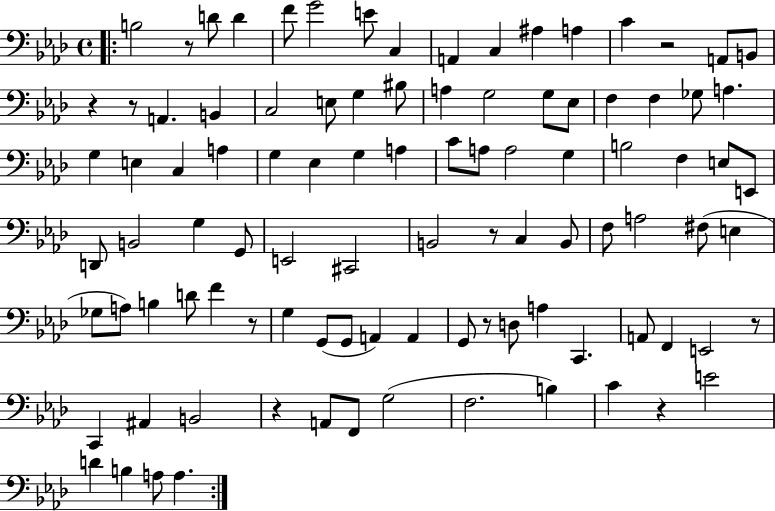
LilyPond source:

{
  \clef bass
  \time 4/4
  \defaultTimeSignature
  \key aes \major
  \repeat volta 2 { \bar ".|:" b2 r8 d'8 d'4 | f'8 g'2 e'8 c4 | a,4 c4 ais4 a4 | c'4 r2 a,8 b,8 | \break r4 r8 a,4. b,4 | c2 e8 g4 bis8 | a4 g2 g8 ees8 | f4 f4 ges8 a4. | \break g4 e4 c4 a4 | g4 ees4 g4 a4 | c'8 a8 a2 g4 | b2 f4 e8 e,8 | \break d,8 b,2 g4 g,8 | e,2 cis,2 | b,2 r8 c4 b,8 | f8 a2 fis8( e4 | \break ges8 a8) b4 d'8 f'4 r8 | g4 g,8( g,8 a,4) a,4 | g,8 r8 d8 a4 c,4. | a,8 f,4 e,2 r8 | \break c,4 ais,4 b,2 | r4 a,8 f,8 g2( | f2. b4) | c'4 r4 e'2 | \break d'4 b4 a8 a4. | }
}